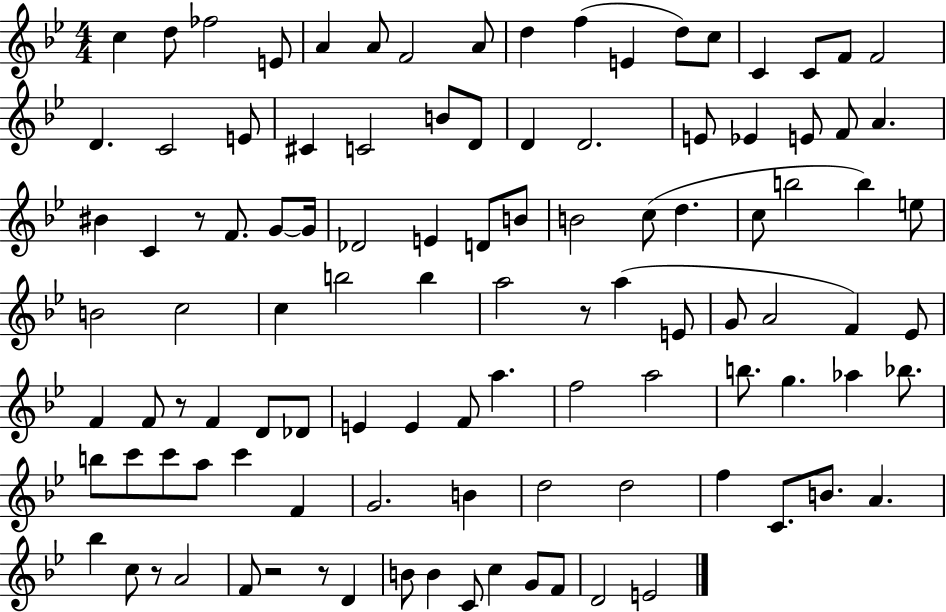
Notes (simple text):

C5/q D5/e Fb5/h E4/e A4/q A4/e F4/h A4/e D5/q F5/q E4/q D5/e C5/e C4/q C4/e F4/e F4/h D4/q. C4/h E4/e C#4/q C4/h B4/e D4/e D4/q D4/h. E4/e Eb4/q E4/e F4/e A4/q. B#4/q C4/q R/e F4/e. G4/e G4/s Db4/h E4/q D4/e B4/e B4/h C5/e D5/q. C5/e B5/h B5/q E5/e B4/h C5/h C5/q B5/h B5/q A5/h R/e A5/q E4/e G4/e A4/h F4/q Eb4/e F4/q F4/e R/e F4/q D4/e Db4/e E4/q E4/q F4/e A5/q. F5/h A5/h B5/e. G5/q. Ab5/q Bb5/e. B5/e C6/e C6/e A5/e C6/q F4/q G4/h. B4/q D5/h D5/h F5/q C4/e. B4/e. A4/q. Bb5/q C5/e R/e A4/h F4/e R/h R/e D4/q B4/e B4/q C4/e C5/q G4/e F4/e D4/h E4/h